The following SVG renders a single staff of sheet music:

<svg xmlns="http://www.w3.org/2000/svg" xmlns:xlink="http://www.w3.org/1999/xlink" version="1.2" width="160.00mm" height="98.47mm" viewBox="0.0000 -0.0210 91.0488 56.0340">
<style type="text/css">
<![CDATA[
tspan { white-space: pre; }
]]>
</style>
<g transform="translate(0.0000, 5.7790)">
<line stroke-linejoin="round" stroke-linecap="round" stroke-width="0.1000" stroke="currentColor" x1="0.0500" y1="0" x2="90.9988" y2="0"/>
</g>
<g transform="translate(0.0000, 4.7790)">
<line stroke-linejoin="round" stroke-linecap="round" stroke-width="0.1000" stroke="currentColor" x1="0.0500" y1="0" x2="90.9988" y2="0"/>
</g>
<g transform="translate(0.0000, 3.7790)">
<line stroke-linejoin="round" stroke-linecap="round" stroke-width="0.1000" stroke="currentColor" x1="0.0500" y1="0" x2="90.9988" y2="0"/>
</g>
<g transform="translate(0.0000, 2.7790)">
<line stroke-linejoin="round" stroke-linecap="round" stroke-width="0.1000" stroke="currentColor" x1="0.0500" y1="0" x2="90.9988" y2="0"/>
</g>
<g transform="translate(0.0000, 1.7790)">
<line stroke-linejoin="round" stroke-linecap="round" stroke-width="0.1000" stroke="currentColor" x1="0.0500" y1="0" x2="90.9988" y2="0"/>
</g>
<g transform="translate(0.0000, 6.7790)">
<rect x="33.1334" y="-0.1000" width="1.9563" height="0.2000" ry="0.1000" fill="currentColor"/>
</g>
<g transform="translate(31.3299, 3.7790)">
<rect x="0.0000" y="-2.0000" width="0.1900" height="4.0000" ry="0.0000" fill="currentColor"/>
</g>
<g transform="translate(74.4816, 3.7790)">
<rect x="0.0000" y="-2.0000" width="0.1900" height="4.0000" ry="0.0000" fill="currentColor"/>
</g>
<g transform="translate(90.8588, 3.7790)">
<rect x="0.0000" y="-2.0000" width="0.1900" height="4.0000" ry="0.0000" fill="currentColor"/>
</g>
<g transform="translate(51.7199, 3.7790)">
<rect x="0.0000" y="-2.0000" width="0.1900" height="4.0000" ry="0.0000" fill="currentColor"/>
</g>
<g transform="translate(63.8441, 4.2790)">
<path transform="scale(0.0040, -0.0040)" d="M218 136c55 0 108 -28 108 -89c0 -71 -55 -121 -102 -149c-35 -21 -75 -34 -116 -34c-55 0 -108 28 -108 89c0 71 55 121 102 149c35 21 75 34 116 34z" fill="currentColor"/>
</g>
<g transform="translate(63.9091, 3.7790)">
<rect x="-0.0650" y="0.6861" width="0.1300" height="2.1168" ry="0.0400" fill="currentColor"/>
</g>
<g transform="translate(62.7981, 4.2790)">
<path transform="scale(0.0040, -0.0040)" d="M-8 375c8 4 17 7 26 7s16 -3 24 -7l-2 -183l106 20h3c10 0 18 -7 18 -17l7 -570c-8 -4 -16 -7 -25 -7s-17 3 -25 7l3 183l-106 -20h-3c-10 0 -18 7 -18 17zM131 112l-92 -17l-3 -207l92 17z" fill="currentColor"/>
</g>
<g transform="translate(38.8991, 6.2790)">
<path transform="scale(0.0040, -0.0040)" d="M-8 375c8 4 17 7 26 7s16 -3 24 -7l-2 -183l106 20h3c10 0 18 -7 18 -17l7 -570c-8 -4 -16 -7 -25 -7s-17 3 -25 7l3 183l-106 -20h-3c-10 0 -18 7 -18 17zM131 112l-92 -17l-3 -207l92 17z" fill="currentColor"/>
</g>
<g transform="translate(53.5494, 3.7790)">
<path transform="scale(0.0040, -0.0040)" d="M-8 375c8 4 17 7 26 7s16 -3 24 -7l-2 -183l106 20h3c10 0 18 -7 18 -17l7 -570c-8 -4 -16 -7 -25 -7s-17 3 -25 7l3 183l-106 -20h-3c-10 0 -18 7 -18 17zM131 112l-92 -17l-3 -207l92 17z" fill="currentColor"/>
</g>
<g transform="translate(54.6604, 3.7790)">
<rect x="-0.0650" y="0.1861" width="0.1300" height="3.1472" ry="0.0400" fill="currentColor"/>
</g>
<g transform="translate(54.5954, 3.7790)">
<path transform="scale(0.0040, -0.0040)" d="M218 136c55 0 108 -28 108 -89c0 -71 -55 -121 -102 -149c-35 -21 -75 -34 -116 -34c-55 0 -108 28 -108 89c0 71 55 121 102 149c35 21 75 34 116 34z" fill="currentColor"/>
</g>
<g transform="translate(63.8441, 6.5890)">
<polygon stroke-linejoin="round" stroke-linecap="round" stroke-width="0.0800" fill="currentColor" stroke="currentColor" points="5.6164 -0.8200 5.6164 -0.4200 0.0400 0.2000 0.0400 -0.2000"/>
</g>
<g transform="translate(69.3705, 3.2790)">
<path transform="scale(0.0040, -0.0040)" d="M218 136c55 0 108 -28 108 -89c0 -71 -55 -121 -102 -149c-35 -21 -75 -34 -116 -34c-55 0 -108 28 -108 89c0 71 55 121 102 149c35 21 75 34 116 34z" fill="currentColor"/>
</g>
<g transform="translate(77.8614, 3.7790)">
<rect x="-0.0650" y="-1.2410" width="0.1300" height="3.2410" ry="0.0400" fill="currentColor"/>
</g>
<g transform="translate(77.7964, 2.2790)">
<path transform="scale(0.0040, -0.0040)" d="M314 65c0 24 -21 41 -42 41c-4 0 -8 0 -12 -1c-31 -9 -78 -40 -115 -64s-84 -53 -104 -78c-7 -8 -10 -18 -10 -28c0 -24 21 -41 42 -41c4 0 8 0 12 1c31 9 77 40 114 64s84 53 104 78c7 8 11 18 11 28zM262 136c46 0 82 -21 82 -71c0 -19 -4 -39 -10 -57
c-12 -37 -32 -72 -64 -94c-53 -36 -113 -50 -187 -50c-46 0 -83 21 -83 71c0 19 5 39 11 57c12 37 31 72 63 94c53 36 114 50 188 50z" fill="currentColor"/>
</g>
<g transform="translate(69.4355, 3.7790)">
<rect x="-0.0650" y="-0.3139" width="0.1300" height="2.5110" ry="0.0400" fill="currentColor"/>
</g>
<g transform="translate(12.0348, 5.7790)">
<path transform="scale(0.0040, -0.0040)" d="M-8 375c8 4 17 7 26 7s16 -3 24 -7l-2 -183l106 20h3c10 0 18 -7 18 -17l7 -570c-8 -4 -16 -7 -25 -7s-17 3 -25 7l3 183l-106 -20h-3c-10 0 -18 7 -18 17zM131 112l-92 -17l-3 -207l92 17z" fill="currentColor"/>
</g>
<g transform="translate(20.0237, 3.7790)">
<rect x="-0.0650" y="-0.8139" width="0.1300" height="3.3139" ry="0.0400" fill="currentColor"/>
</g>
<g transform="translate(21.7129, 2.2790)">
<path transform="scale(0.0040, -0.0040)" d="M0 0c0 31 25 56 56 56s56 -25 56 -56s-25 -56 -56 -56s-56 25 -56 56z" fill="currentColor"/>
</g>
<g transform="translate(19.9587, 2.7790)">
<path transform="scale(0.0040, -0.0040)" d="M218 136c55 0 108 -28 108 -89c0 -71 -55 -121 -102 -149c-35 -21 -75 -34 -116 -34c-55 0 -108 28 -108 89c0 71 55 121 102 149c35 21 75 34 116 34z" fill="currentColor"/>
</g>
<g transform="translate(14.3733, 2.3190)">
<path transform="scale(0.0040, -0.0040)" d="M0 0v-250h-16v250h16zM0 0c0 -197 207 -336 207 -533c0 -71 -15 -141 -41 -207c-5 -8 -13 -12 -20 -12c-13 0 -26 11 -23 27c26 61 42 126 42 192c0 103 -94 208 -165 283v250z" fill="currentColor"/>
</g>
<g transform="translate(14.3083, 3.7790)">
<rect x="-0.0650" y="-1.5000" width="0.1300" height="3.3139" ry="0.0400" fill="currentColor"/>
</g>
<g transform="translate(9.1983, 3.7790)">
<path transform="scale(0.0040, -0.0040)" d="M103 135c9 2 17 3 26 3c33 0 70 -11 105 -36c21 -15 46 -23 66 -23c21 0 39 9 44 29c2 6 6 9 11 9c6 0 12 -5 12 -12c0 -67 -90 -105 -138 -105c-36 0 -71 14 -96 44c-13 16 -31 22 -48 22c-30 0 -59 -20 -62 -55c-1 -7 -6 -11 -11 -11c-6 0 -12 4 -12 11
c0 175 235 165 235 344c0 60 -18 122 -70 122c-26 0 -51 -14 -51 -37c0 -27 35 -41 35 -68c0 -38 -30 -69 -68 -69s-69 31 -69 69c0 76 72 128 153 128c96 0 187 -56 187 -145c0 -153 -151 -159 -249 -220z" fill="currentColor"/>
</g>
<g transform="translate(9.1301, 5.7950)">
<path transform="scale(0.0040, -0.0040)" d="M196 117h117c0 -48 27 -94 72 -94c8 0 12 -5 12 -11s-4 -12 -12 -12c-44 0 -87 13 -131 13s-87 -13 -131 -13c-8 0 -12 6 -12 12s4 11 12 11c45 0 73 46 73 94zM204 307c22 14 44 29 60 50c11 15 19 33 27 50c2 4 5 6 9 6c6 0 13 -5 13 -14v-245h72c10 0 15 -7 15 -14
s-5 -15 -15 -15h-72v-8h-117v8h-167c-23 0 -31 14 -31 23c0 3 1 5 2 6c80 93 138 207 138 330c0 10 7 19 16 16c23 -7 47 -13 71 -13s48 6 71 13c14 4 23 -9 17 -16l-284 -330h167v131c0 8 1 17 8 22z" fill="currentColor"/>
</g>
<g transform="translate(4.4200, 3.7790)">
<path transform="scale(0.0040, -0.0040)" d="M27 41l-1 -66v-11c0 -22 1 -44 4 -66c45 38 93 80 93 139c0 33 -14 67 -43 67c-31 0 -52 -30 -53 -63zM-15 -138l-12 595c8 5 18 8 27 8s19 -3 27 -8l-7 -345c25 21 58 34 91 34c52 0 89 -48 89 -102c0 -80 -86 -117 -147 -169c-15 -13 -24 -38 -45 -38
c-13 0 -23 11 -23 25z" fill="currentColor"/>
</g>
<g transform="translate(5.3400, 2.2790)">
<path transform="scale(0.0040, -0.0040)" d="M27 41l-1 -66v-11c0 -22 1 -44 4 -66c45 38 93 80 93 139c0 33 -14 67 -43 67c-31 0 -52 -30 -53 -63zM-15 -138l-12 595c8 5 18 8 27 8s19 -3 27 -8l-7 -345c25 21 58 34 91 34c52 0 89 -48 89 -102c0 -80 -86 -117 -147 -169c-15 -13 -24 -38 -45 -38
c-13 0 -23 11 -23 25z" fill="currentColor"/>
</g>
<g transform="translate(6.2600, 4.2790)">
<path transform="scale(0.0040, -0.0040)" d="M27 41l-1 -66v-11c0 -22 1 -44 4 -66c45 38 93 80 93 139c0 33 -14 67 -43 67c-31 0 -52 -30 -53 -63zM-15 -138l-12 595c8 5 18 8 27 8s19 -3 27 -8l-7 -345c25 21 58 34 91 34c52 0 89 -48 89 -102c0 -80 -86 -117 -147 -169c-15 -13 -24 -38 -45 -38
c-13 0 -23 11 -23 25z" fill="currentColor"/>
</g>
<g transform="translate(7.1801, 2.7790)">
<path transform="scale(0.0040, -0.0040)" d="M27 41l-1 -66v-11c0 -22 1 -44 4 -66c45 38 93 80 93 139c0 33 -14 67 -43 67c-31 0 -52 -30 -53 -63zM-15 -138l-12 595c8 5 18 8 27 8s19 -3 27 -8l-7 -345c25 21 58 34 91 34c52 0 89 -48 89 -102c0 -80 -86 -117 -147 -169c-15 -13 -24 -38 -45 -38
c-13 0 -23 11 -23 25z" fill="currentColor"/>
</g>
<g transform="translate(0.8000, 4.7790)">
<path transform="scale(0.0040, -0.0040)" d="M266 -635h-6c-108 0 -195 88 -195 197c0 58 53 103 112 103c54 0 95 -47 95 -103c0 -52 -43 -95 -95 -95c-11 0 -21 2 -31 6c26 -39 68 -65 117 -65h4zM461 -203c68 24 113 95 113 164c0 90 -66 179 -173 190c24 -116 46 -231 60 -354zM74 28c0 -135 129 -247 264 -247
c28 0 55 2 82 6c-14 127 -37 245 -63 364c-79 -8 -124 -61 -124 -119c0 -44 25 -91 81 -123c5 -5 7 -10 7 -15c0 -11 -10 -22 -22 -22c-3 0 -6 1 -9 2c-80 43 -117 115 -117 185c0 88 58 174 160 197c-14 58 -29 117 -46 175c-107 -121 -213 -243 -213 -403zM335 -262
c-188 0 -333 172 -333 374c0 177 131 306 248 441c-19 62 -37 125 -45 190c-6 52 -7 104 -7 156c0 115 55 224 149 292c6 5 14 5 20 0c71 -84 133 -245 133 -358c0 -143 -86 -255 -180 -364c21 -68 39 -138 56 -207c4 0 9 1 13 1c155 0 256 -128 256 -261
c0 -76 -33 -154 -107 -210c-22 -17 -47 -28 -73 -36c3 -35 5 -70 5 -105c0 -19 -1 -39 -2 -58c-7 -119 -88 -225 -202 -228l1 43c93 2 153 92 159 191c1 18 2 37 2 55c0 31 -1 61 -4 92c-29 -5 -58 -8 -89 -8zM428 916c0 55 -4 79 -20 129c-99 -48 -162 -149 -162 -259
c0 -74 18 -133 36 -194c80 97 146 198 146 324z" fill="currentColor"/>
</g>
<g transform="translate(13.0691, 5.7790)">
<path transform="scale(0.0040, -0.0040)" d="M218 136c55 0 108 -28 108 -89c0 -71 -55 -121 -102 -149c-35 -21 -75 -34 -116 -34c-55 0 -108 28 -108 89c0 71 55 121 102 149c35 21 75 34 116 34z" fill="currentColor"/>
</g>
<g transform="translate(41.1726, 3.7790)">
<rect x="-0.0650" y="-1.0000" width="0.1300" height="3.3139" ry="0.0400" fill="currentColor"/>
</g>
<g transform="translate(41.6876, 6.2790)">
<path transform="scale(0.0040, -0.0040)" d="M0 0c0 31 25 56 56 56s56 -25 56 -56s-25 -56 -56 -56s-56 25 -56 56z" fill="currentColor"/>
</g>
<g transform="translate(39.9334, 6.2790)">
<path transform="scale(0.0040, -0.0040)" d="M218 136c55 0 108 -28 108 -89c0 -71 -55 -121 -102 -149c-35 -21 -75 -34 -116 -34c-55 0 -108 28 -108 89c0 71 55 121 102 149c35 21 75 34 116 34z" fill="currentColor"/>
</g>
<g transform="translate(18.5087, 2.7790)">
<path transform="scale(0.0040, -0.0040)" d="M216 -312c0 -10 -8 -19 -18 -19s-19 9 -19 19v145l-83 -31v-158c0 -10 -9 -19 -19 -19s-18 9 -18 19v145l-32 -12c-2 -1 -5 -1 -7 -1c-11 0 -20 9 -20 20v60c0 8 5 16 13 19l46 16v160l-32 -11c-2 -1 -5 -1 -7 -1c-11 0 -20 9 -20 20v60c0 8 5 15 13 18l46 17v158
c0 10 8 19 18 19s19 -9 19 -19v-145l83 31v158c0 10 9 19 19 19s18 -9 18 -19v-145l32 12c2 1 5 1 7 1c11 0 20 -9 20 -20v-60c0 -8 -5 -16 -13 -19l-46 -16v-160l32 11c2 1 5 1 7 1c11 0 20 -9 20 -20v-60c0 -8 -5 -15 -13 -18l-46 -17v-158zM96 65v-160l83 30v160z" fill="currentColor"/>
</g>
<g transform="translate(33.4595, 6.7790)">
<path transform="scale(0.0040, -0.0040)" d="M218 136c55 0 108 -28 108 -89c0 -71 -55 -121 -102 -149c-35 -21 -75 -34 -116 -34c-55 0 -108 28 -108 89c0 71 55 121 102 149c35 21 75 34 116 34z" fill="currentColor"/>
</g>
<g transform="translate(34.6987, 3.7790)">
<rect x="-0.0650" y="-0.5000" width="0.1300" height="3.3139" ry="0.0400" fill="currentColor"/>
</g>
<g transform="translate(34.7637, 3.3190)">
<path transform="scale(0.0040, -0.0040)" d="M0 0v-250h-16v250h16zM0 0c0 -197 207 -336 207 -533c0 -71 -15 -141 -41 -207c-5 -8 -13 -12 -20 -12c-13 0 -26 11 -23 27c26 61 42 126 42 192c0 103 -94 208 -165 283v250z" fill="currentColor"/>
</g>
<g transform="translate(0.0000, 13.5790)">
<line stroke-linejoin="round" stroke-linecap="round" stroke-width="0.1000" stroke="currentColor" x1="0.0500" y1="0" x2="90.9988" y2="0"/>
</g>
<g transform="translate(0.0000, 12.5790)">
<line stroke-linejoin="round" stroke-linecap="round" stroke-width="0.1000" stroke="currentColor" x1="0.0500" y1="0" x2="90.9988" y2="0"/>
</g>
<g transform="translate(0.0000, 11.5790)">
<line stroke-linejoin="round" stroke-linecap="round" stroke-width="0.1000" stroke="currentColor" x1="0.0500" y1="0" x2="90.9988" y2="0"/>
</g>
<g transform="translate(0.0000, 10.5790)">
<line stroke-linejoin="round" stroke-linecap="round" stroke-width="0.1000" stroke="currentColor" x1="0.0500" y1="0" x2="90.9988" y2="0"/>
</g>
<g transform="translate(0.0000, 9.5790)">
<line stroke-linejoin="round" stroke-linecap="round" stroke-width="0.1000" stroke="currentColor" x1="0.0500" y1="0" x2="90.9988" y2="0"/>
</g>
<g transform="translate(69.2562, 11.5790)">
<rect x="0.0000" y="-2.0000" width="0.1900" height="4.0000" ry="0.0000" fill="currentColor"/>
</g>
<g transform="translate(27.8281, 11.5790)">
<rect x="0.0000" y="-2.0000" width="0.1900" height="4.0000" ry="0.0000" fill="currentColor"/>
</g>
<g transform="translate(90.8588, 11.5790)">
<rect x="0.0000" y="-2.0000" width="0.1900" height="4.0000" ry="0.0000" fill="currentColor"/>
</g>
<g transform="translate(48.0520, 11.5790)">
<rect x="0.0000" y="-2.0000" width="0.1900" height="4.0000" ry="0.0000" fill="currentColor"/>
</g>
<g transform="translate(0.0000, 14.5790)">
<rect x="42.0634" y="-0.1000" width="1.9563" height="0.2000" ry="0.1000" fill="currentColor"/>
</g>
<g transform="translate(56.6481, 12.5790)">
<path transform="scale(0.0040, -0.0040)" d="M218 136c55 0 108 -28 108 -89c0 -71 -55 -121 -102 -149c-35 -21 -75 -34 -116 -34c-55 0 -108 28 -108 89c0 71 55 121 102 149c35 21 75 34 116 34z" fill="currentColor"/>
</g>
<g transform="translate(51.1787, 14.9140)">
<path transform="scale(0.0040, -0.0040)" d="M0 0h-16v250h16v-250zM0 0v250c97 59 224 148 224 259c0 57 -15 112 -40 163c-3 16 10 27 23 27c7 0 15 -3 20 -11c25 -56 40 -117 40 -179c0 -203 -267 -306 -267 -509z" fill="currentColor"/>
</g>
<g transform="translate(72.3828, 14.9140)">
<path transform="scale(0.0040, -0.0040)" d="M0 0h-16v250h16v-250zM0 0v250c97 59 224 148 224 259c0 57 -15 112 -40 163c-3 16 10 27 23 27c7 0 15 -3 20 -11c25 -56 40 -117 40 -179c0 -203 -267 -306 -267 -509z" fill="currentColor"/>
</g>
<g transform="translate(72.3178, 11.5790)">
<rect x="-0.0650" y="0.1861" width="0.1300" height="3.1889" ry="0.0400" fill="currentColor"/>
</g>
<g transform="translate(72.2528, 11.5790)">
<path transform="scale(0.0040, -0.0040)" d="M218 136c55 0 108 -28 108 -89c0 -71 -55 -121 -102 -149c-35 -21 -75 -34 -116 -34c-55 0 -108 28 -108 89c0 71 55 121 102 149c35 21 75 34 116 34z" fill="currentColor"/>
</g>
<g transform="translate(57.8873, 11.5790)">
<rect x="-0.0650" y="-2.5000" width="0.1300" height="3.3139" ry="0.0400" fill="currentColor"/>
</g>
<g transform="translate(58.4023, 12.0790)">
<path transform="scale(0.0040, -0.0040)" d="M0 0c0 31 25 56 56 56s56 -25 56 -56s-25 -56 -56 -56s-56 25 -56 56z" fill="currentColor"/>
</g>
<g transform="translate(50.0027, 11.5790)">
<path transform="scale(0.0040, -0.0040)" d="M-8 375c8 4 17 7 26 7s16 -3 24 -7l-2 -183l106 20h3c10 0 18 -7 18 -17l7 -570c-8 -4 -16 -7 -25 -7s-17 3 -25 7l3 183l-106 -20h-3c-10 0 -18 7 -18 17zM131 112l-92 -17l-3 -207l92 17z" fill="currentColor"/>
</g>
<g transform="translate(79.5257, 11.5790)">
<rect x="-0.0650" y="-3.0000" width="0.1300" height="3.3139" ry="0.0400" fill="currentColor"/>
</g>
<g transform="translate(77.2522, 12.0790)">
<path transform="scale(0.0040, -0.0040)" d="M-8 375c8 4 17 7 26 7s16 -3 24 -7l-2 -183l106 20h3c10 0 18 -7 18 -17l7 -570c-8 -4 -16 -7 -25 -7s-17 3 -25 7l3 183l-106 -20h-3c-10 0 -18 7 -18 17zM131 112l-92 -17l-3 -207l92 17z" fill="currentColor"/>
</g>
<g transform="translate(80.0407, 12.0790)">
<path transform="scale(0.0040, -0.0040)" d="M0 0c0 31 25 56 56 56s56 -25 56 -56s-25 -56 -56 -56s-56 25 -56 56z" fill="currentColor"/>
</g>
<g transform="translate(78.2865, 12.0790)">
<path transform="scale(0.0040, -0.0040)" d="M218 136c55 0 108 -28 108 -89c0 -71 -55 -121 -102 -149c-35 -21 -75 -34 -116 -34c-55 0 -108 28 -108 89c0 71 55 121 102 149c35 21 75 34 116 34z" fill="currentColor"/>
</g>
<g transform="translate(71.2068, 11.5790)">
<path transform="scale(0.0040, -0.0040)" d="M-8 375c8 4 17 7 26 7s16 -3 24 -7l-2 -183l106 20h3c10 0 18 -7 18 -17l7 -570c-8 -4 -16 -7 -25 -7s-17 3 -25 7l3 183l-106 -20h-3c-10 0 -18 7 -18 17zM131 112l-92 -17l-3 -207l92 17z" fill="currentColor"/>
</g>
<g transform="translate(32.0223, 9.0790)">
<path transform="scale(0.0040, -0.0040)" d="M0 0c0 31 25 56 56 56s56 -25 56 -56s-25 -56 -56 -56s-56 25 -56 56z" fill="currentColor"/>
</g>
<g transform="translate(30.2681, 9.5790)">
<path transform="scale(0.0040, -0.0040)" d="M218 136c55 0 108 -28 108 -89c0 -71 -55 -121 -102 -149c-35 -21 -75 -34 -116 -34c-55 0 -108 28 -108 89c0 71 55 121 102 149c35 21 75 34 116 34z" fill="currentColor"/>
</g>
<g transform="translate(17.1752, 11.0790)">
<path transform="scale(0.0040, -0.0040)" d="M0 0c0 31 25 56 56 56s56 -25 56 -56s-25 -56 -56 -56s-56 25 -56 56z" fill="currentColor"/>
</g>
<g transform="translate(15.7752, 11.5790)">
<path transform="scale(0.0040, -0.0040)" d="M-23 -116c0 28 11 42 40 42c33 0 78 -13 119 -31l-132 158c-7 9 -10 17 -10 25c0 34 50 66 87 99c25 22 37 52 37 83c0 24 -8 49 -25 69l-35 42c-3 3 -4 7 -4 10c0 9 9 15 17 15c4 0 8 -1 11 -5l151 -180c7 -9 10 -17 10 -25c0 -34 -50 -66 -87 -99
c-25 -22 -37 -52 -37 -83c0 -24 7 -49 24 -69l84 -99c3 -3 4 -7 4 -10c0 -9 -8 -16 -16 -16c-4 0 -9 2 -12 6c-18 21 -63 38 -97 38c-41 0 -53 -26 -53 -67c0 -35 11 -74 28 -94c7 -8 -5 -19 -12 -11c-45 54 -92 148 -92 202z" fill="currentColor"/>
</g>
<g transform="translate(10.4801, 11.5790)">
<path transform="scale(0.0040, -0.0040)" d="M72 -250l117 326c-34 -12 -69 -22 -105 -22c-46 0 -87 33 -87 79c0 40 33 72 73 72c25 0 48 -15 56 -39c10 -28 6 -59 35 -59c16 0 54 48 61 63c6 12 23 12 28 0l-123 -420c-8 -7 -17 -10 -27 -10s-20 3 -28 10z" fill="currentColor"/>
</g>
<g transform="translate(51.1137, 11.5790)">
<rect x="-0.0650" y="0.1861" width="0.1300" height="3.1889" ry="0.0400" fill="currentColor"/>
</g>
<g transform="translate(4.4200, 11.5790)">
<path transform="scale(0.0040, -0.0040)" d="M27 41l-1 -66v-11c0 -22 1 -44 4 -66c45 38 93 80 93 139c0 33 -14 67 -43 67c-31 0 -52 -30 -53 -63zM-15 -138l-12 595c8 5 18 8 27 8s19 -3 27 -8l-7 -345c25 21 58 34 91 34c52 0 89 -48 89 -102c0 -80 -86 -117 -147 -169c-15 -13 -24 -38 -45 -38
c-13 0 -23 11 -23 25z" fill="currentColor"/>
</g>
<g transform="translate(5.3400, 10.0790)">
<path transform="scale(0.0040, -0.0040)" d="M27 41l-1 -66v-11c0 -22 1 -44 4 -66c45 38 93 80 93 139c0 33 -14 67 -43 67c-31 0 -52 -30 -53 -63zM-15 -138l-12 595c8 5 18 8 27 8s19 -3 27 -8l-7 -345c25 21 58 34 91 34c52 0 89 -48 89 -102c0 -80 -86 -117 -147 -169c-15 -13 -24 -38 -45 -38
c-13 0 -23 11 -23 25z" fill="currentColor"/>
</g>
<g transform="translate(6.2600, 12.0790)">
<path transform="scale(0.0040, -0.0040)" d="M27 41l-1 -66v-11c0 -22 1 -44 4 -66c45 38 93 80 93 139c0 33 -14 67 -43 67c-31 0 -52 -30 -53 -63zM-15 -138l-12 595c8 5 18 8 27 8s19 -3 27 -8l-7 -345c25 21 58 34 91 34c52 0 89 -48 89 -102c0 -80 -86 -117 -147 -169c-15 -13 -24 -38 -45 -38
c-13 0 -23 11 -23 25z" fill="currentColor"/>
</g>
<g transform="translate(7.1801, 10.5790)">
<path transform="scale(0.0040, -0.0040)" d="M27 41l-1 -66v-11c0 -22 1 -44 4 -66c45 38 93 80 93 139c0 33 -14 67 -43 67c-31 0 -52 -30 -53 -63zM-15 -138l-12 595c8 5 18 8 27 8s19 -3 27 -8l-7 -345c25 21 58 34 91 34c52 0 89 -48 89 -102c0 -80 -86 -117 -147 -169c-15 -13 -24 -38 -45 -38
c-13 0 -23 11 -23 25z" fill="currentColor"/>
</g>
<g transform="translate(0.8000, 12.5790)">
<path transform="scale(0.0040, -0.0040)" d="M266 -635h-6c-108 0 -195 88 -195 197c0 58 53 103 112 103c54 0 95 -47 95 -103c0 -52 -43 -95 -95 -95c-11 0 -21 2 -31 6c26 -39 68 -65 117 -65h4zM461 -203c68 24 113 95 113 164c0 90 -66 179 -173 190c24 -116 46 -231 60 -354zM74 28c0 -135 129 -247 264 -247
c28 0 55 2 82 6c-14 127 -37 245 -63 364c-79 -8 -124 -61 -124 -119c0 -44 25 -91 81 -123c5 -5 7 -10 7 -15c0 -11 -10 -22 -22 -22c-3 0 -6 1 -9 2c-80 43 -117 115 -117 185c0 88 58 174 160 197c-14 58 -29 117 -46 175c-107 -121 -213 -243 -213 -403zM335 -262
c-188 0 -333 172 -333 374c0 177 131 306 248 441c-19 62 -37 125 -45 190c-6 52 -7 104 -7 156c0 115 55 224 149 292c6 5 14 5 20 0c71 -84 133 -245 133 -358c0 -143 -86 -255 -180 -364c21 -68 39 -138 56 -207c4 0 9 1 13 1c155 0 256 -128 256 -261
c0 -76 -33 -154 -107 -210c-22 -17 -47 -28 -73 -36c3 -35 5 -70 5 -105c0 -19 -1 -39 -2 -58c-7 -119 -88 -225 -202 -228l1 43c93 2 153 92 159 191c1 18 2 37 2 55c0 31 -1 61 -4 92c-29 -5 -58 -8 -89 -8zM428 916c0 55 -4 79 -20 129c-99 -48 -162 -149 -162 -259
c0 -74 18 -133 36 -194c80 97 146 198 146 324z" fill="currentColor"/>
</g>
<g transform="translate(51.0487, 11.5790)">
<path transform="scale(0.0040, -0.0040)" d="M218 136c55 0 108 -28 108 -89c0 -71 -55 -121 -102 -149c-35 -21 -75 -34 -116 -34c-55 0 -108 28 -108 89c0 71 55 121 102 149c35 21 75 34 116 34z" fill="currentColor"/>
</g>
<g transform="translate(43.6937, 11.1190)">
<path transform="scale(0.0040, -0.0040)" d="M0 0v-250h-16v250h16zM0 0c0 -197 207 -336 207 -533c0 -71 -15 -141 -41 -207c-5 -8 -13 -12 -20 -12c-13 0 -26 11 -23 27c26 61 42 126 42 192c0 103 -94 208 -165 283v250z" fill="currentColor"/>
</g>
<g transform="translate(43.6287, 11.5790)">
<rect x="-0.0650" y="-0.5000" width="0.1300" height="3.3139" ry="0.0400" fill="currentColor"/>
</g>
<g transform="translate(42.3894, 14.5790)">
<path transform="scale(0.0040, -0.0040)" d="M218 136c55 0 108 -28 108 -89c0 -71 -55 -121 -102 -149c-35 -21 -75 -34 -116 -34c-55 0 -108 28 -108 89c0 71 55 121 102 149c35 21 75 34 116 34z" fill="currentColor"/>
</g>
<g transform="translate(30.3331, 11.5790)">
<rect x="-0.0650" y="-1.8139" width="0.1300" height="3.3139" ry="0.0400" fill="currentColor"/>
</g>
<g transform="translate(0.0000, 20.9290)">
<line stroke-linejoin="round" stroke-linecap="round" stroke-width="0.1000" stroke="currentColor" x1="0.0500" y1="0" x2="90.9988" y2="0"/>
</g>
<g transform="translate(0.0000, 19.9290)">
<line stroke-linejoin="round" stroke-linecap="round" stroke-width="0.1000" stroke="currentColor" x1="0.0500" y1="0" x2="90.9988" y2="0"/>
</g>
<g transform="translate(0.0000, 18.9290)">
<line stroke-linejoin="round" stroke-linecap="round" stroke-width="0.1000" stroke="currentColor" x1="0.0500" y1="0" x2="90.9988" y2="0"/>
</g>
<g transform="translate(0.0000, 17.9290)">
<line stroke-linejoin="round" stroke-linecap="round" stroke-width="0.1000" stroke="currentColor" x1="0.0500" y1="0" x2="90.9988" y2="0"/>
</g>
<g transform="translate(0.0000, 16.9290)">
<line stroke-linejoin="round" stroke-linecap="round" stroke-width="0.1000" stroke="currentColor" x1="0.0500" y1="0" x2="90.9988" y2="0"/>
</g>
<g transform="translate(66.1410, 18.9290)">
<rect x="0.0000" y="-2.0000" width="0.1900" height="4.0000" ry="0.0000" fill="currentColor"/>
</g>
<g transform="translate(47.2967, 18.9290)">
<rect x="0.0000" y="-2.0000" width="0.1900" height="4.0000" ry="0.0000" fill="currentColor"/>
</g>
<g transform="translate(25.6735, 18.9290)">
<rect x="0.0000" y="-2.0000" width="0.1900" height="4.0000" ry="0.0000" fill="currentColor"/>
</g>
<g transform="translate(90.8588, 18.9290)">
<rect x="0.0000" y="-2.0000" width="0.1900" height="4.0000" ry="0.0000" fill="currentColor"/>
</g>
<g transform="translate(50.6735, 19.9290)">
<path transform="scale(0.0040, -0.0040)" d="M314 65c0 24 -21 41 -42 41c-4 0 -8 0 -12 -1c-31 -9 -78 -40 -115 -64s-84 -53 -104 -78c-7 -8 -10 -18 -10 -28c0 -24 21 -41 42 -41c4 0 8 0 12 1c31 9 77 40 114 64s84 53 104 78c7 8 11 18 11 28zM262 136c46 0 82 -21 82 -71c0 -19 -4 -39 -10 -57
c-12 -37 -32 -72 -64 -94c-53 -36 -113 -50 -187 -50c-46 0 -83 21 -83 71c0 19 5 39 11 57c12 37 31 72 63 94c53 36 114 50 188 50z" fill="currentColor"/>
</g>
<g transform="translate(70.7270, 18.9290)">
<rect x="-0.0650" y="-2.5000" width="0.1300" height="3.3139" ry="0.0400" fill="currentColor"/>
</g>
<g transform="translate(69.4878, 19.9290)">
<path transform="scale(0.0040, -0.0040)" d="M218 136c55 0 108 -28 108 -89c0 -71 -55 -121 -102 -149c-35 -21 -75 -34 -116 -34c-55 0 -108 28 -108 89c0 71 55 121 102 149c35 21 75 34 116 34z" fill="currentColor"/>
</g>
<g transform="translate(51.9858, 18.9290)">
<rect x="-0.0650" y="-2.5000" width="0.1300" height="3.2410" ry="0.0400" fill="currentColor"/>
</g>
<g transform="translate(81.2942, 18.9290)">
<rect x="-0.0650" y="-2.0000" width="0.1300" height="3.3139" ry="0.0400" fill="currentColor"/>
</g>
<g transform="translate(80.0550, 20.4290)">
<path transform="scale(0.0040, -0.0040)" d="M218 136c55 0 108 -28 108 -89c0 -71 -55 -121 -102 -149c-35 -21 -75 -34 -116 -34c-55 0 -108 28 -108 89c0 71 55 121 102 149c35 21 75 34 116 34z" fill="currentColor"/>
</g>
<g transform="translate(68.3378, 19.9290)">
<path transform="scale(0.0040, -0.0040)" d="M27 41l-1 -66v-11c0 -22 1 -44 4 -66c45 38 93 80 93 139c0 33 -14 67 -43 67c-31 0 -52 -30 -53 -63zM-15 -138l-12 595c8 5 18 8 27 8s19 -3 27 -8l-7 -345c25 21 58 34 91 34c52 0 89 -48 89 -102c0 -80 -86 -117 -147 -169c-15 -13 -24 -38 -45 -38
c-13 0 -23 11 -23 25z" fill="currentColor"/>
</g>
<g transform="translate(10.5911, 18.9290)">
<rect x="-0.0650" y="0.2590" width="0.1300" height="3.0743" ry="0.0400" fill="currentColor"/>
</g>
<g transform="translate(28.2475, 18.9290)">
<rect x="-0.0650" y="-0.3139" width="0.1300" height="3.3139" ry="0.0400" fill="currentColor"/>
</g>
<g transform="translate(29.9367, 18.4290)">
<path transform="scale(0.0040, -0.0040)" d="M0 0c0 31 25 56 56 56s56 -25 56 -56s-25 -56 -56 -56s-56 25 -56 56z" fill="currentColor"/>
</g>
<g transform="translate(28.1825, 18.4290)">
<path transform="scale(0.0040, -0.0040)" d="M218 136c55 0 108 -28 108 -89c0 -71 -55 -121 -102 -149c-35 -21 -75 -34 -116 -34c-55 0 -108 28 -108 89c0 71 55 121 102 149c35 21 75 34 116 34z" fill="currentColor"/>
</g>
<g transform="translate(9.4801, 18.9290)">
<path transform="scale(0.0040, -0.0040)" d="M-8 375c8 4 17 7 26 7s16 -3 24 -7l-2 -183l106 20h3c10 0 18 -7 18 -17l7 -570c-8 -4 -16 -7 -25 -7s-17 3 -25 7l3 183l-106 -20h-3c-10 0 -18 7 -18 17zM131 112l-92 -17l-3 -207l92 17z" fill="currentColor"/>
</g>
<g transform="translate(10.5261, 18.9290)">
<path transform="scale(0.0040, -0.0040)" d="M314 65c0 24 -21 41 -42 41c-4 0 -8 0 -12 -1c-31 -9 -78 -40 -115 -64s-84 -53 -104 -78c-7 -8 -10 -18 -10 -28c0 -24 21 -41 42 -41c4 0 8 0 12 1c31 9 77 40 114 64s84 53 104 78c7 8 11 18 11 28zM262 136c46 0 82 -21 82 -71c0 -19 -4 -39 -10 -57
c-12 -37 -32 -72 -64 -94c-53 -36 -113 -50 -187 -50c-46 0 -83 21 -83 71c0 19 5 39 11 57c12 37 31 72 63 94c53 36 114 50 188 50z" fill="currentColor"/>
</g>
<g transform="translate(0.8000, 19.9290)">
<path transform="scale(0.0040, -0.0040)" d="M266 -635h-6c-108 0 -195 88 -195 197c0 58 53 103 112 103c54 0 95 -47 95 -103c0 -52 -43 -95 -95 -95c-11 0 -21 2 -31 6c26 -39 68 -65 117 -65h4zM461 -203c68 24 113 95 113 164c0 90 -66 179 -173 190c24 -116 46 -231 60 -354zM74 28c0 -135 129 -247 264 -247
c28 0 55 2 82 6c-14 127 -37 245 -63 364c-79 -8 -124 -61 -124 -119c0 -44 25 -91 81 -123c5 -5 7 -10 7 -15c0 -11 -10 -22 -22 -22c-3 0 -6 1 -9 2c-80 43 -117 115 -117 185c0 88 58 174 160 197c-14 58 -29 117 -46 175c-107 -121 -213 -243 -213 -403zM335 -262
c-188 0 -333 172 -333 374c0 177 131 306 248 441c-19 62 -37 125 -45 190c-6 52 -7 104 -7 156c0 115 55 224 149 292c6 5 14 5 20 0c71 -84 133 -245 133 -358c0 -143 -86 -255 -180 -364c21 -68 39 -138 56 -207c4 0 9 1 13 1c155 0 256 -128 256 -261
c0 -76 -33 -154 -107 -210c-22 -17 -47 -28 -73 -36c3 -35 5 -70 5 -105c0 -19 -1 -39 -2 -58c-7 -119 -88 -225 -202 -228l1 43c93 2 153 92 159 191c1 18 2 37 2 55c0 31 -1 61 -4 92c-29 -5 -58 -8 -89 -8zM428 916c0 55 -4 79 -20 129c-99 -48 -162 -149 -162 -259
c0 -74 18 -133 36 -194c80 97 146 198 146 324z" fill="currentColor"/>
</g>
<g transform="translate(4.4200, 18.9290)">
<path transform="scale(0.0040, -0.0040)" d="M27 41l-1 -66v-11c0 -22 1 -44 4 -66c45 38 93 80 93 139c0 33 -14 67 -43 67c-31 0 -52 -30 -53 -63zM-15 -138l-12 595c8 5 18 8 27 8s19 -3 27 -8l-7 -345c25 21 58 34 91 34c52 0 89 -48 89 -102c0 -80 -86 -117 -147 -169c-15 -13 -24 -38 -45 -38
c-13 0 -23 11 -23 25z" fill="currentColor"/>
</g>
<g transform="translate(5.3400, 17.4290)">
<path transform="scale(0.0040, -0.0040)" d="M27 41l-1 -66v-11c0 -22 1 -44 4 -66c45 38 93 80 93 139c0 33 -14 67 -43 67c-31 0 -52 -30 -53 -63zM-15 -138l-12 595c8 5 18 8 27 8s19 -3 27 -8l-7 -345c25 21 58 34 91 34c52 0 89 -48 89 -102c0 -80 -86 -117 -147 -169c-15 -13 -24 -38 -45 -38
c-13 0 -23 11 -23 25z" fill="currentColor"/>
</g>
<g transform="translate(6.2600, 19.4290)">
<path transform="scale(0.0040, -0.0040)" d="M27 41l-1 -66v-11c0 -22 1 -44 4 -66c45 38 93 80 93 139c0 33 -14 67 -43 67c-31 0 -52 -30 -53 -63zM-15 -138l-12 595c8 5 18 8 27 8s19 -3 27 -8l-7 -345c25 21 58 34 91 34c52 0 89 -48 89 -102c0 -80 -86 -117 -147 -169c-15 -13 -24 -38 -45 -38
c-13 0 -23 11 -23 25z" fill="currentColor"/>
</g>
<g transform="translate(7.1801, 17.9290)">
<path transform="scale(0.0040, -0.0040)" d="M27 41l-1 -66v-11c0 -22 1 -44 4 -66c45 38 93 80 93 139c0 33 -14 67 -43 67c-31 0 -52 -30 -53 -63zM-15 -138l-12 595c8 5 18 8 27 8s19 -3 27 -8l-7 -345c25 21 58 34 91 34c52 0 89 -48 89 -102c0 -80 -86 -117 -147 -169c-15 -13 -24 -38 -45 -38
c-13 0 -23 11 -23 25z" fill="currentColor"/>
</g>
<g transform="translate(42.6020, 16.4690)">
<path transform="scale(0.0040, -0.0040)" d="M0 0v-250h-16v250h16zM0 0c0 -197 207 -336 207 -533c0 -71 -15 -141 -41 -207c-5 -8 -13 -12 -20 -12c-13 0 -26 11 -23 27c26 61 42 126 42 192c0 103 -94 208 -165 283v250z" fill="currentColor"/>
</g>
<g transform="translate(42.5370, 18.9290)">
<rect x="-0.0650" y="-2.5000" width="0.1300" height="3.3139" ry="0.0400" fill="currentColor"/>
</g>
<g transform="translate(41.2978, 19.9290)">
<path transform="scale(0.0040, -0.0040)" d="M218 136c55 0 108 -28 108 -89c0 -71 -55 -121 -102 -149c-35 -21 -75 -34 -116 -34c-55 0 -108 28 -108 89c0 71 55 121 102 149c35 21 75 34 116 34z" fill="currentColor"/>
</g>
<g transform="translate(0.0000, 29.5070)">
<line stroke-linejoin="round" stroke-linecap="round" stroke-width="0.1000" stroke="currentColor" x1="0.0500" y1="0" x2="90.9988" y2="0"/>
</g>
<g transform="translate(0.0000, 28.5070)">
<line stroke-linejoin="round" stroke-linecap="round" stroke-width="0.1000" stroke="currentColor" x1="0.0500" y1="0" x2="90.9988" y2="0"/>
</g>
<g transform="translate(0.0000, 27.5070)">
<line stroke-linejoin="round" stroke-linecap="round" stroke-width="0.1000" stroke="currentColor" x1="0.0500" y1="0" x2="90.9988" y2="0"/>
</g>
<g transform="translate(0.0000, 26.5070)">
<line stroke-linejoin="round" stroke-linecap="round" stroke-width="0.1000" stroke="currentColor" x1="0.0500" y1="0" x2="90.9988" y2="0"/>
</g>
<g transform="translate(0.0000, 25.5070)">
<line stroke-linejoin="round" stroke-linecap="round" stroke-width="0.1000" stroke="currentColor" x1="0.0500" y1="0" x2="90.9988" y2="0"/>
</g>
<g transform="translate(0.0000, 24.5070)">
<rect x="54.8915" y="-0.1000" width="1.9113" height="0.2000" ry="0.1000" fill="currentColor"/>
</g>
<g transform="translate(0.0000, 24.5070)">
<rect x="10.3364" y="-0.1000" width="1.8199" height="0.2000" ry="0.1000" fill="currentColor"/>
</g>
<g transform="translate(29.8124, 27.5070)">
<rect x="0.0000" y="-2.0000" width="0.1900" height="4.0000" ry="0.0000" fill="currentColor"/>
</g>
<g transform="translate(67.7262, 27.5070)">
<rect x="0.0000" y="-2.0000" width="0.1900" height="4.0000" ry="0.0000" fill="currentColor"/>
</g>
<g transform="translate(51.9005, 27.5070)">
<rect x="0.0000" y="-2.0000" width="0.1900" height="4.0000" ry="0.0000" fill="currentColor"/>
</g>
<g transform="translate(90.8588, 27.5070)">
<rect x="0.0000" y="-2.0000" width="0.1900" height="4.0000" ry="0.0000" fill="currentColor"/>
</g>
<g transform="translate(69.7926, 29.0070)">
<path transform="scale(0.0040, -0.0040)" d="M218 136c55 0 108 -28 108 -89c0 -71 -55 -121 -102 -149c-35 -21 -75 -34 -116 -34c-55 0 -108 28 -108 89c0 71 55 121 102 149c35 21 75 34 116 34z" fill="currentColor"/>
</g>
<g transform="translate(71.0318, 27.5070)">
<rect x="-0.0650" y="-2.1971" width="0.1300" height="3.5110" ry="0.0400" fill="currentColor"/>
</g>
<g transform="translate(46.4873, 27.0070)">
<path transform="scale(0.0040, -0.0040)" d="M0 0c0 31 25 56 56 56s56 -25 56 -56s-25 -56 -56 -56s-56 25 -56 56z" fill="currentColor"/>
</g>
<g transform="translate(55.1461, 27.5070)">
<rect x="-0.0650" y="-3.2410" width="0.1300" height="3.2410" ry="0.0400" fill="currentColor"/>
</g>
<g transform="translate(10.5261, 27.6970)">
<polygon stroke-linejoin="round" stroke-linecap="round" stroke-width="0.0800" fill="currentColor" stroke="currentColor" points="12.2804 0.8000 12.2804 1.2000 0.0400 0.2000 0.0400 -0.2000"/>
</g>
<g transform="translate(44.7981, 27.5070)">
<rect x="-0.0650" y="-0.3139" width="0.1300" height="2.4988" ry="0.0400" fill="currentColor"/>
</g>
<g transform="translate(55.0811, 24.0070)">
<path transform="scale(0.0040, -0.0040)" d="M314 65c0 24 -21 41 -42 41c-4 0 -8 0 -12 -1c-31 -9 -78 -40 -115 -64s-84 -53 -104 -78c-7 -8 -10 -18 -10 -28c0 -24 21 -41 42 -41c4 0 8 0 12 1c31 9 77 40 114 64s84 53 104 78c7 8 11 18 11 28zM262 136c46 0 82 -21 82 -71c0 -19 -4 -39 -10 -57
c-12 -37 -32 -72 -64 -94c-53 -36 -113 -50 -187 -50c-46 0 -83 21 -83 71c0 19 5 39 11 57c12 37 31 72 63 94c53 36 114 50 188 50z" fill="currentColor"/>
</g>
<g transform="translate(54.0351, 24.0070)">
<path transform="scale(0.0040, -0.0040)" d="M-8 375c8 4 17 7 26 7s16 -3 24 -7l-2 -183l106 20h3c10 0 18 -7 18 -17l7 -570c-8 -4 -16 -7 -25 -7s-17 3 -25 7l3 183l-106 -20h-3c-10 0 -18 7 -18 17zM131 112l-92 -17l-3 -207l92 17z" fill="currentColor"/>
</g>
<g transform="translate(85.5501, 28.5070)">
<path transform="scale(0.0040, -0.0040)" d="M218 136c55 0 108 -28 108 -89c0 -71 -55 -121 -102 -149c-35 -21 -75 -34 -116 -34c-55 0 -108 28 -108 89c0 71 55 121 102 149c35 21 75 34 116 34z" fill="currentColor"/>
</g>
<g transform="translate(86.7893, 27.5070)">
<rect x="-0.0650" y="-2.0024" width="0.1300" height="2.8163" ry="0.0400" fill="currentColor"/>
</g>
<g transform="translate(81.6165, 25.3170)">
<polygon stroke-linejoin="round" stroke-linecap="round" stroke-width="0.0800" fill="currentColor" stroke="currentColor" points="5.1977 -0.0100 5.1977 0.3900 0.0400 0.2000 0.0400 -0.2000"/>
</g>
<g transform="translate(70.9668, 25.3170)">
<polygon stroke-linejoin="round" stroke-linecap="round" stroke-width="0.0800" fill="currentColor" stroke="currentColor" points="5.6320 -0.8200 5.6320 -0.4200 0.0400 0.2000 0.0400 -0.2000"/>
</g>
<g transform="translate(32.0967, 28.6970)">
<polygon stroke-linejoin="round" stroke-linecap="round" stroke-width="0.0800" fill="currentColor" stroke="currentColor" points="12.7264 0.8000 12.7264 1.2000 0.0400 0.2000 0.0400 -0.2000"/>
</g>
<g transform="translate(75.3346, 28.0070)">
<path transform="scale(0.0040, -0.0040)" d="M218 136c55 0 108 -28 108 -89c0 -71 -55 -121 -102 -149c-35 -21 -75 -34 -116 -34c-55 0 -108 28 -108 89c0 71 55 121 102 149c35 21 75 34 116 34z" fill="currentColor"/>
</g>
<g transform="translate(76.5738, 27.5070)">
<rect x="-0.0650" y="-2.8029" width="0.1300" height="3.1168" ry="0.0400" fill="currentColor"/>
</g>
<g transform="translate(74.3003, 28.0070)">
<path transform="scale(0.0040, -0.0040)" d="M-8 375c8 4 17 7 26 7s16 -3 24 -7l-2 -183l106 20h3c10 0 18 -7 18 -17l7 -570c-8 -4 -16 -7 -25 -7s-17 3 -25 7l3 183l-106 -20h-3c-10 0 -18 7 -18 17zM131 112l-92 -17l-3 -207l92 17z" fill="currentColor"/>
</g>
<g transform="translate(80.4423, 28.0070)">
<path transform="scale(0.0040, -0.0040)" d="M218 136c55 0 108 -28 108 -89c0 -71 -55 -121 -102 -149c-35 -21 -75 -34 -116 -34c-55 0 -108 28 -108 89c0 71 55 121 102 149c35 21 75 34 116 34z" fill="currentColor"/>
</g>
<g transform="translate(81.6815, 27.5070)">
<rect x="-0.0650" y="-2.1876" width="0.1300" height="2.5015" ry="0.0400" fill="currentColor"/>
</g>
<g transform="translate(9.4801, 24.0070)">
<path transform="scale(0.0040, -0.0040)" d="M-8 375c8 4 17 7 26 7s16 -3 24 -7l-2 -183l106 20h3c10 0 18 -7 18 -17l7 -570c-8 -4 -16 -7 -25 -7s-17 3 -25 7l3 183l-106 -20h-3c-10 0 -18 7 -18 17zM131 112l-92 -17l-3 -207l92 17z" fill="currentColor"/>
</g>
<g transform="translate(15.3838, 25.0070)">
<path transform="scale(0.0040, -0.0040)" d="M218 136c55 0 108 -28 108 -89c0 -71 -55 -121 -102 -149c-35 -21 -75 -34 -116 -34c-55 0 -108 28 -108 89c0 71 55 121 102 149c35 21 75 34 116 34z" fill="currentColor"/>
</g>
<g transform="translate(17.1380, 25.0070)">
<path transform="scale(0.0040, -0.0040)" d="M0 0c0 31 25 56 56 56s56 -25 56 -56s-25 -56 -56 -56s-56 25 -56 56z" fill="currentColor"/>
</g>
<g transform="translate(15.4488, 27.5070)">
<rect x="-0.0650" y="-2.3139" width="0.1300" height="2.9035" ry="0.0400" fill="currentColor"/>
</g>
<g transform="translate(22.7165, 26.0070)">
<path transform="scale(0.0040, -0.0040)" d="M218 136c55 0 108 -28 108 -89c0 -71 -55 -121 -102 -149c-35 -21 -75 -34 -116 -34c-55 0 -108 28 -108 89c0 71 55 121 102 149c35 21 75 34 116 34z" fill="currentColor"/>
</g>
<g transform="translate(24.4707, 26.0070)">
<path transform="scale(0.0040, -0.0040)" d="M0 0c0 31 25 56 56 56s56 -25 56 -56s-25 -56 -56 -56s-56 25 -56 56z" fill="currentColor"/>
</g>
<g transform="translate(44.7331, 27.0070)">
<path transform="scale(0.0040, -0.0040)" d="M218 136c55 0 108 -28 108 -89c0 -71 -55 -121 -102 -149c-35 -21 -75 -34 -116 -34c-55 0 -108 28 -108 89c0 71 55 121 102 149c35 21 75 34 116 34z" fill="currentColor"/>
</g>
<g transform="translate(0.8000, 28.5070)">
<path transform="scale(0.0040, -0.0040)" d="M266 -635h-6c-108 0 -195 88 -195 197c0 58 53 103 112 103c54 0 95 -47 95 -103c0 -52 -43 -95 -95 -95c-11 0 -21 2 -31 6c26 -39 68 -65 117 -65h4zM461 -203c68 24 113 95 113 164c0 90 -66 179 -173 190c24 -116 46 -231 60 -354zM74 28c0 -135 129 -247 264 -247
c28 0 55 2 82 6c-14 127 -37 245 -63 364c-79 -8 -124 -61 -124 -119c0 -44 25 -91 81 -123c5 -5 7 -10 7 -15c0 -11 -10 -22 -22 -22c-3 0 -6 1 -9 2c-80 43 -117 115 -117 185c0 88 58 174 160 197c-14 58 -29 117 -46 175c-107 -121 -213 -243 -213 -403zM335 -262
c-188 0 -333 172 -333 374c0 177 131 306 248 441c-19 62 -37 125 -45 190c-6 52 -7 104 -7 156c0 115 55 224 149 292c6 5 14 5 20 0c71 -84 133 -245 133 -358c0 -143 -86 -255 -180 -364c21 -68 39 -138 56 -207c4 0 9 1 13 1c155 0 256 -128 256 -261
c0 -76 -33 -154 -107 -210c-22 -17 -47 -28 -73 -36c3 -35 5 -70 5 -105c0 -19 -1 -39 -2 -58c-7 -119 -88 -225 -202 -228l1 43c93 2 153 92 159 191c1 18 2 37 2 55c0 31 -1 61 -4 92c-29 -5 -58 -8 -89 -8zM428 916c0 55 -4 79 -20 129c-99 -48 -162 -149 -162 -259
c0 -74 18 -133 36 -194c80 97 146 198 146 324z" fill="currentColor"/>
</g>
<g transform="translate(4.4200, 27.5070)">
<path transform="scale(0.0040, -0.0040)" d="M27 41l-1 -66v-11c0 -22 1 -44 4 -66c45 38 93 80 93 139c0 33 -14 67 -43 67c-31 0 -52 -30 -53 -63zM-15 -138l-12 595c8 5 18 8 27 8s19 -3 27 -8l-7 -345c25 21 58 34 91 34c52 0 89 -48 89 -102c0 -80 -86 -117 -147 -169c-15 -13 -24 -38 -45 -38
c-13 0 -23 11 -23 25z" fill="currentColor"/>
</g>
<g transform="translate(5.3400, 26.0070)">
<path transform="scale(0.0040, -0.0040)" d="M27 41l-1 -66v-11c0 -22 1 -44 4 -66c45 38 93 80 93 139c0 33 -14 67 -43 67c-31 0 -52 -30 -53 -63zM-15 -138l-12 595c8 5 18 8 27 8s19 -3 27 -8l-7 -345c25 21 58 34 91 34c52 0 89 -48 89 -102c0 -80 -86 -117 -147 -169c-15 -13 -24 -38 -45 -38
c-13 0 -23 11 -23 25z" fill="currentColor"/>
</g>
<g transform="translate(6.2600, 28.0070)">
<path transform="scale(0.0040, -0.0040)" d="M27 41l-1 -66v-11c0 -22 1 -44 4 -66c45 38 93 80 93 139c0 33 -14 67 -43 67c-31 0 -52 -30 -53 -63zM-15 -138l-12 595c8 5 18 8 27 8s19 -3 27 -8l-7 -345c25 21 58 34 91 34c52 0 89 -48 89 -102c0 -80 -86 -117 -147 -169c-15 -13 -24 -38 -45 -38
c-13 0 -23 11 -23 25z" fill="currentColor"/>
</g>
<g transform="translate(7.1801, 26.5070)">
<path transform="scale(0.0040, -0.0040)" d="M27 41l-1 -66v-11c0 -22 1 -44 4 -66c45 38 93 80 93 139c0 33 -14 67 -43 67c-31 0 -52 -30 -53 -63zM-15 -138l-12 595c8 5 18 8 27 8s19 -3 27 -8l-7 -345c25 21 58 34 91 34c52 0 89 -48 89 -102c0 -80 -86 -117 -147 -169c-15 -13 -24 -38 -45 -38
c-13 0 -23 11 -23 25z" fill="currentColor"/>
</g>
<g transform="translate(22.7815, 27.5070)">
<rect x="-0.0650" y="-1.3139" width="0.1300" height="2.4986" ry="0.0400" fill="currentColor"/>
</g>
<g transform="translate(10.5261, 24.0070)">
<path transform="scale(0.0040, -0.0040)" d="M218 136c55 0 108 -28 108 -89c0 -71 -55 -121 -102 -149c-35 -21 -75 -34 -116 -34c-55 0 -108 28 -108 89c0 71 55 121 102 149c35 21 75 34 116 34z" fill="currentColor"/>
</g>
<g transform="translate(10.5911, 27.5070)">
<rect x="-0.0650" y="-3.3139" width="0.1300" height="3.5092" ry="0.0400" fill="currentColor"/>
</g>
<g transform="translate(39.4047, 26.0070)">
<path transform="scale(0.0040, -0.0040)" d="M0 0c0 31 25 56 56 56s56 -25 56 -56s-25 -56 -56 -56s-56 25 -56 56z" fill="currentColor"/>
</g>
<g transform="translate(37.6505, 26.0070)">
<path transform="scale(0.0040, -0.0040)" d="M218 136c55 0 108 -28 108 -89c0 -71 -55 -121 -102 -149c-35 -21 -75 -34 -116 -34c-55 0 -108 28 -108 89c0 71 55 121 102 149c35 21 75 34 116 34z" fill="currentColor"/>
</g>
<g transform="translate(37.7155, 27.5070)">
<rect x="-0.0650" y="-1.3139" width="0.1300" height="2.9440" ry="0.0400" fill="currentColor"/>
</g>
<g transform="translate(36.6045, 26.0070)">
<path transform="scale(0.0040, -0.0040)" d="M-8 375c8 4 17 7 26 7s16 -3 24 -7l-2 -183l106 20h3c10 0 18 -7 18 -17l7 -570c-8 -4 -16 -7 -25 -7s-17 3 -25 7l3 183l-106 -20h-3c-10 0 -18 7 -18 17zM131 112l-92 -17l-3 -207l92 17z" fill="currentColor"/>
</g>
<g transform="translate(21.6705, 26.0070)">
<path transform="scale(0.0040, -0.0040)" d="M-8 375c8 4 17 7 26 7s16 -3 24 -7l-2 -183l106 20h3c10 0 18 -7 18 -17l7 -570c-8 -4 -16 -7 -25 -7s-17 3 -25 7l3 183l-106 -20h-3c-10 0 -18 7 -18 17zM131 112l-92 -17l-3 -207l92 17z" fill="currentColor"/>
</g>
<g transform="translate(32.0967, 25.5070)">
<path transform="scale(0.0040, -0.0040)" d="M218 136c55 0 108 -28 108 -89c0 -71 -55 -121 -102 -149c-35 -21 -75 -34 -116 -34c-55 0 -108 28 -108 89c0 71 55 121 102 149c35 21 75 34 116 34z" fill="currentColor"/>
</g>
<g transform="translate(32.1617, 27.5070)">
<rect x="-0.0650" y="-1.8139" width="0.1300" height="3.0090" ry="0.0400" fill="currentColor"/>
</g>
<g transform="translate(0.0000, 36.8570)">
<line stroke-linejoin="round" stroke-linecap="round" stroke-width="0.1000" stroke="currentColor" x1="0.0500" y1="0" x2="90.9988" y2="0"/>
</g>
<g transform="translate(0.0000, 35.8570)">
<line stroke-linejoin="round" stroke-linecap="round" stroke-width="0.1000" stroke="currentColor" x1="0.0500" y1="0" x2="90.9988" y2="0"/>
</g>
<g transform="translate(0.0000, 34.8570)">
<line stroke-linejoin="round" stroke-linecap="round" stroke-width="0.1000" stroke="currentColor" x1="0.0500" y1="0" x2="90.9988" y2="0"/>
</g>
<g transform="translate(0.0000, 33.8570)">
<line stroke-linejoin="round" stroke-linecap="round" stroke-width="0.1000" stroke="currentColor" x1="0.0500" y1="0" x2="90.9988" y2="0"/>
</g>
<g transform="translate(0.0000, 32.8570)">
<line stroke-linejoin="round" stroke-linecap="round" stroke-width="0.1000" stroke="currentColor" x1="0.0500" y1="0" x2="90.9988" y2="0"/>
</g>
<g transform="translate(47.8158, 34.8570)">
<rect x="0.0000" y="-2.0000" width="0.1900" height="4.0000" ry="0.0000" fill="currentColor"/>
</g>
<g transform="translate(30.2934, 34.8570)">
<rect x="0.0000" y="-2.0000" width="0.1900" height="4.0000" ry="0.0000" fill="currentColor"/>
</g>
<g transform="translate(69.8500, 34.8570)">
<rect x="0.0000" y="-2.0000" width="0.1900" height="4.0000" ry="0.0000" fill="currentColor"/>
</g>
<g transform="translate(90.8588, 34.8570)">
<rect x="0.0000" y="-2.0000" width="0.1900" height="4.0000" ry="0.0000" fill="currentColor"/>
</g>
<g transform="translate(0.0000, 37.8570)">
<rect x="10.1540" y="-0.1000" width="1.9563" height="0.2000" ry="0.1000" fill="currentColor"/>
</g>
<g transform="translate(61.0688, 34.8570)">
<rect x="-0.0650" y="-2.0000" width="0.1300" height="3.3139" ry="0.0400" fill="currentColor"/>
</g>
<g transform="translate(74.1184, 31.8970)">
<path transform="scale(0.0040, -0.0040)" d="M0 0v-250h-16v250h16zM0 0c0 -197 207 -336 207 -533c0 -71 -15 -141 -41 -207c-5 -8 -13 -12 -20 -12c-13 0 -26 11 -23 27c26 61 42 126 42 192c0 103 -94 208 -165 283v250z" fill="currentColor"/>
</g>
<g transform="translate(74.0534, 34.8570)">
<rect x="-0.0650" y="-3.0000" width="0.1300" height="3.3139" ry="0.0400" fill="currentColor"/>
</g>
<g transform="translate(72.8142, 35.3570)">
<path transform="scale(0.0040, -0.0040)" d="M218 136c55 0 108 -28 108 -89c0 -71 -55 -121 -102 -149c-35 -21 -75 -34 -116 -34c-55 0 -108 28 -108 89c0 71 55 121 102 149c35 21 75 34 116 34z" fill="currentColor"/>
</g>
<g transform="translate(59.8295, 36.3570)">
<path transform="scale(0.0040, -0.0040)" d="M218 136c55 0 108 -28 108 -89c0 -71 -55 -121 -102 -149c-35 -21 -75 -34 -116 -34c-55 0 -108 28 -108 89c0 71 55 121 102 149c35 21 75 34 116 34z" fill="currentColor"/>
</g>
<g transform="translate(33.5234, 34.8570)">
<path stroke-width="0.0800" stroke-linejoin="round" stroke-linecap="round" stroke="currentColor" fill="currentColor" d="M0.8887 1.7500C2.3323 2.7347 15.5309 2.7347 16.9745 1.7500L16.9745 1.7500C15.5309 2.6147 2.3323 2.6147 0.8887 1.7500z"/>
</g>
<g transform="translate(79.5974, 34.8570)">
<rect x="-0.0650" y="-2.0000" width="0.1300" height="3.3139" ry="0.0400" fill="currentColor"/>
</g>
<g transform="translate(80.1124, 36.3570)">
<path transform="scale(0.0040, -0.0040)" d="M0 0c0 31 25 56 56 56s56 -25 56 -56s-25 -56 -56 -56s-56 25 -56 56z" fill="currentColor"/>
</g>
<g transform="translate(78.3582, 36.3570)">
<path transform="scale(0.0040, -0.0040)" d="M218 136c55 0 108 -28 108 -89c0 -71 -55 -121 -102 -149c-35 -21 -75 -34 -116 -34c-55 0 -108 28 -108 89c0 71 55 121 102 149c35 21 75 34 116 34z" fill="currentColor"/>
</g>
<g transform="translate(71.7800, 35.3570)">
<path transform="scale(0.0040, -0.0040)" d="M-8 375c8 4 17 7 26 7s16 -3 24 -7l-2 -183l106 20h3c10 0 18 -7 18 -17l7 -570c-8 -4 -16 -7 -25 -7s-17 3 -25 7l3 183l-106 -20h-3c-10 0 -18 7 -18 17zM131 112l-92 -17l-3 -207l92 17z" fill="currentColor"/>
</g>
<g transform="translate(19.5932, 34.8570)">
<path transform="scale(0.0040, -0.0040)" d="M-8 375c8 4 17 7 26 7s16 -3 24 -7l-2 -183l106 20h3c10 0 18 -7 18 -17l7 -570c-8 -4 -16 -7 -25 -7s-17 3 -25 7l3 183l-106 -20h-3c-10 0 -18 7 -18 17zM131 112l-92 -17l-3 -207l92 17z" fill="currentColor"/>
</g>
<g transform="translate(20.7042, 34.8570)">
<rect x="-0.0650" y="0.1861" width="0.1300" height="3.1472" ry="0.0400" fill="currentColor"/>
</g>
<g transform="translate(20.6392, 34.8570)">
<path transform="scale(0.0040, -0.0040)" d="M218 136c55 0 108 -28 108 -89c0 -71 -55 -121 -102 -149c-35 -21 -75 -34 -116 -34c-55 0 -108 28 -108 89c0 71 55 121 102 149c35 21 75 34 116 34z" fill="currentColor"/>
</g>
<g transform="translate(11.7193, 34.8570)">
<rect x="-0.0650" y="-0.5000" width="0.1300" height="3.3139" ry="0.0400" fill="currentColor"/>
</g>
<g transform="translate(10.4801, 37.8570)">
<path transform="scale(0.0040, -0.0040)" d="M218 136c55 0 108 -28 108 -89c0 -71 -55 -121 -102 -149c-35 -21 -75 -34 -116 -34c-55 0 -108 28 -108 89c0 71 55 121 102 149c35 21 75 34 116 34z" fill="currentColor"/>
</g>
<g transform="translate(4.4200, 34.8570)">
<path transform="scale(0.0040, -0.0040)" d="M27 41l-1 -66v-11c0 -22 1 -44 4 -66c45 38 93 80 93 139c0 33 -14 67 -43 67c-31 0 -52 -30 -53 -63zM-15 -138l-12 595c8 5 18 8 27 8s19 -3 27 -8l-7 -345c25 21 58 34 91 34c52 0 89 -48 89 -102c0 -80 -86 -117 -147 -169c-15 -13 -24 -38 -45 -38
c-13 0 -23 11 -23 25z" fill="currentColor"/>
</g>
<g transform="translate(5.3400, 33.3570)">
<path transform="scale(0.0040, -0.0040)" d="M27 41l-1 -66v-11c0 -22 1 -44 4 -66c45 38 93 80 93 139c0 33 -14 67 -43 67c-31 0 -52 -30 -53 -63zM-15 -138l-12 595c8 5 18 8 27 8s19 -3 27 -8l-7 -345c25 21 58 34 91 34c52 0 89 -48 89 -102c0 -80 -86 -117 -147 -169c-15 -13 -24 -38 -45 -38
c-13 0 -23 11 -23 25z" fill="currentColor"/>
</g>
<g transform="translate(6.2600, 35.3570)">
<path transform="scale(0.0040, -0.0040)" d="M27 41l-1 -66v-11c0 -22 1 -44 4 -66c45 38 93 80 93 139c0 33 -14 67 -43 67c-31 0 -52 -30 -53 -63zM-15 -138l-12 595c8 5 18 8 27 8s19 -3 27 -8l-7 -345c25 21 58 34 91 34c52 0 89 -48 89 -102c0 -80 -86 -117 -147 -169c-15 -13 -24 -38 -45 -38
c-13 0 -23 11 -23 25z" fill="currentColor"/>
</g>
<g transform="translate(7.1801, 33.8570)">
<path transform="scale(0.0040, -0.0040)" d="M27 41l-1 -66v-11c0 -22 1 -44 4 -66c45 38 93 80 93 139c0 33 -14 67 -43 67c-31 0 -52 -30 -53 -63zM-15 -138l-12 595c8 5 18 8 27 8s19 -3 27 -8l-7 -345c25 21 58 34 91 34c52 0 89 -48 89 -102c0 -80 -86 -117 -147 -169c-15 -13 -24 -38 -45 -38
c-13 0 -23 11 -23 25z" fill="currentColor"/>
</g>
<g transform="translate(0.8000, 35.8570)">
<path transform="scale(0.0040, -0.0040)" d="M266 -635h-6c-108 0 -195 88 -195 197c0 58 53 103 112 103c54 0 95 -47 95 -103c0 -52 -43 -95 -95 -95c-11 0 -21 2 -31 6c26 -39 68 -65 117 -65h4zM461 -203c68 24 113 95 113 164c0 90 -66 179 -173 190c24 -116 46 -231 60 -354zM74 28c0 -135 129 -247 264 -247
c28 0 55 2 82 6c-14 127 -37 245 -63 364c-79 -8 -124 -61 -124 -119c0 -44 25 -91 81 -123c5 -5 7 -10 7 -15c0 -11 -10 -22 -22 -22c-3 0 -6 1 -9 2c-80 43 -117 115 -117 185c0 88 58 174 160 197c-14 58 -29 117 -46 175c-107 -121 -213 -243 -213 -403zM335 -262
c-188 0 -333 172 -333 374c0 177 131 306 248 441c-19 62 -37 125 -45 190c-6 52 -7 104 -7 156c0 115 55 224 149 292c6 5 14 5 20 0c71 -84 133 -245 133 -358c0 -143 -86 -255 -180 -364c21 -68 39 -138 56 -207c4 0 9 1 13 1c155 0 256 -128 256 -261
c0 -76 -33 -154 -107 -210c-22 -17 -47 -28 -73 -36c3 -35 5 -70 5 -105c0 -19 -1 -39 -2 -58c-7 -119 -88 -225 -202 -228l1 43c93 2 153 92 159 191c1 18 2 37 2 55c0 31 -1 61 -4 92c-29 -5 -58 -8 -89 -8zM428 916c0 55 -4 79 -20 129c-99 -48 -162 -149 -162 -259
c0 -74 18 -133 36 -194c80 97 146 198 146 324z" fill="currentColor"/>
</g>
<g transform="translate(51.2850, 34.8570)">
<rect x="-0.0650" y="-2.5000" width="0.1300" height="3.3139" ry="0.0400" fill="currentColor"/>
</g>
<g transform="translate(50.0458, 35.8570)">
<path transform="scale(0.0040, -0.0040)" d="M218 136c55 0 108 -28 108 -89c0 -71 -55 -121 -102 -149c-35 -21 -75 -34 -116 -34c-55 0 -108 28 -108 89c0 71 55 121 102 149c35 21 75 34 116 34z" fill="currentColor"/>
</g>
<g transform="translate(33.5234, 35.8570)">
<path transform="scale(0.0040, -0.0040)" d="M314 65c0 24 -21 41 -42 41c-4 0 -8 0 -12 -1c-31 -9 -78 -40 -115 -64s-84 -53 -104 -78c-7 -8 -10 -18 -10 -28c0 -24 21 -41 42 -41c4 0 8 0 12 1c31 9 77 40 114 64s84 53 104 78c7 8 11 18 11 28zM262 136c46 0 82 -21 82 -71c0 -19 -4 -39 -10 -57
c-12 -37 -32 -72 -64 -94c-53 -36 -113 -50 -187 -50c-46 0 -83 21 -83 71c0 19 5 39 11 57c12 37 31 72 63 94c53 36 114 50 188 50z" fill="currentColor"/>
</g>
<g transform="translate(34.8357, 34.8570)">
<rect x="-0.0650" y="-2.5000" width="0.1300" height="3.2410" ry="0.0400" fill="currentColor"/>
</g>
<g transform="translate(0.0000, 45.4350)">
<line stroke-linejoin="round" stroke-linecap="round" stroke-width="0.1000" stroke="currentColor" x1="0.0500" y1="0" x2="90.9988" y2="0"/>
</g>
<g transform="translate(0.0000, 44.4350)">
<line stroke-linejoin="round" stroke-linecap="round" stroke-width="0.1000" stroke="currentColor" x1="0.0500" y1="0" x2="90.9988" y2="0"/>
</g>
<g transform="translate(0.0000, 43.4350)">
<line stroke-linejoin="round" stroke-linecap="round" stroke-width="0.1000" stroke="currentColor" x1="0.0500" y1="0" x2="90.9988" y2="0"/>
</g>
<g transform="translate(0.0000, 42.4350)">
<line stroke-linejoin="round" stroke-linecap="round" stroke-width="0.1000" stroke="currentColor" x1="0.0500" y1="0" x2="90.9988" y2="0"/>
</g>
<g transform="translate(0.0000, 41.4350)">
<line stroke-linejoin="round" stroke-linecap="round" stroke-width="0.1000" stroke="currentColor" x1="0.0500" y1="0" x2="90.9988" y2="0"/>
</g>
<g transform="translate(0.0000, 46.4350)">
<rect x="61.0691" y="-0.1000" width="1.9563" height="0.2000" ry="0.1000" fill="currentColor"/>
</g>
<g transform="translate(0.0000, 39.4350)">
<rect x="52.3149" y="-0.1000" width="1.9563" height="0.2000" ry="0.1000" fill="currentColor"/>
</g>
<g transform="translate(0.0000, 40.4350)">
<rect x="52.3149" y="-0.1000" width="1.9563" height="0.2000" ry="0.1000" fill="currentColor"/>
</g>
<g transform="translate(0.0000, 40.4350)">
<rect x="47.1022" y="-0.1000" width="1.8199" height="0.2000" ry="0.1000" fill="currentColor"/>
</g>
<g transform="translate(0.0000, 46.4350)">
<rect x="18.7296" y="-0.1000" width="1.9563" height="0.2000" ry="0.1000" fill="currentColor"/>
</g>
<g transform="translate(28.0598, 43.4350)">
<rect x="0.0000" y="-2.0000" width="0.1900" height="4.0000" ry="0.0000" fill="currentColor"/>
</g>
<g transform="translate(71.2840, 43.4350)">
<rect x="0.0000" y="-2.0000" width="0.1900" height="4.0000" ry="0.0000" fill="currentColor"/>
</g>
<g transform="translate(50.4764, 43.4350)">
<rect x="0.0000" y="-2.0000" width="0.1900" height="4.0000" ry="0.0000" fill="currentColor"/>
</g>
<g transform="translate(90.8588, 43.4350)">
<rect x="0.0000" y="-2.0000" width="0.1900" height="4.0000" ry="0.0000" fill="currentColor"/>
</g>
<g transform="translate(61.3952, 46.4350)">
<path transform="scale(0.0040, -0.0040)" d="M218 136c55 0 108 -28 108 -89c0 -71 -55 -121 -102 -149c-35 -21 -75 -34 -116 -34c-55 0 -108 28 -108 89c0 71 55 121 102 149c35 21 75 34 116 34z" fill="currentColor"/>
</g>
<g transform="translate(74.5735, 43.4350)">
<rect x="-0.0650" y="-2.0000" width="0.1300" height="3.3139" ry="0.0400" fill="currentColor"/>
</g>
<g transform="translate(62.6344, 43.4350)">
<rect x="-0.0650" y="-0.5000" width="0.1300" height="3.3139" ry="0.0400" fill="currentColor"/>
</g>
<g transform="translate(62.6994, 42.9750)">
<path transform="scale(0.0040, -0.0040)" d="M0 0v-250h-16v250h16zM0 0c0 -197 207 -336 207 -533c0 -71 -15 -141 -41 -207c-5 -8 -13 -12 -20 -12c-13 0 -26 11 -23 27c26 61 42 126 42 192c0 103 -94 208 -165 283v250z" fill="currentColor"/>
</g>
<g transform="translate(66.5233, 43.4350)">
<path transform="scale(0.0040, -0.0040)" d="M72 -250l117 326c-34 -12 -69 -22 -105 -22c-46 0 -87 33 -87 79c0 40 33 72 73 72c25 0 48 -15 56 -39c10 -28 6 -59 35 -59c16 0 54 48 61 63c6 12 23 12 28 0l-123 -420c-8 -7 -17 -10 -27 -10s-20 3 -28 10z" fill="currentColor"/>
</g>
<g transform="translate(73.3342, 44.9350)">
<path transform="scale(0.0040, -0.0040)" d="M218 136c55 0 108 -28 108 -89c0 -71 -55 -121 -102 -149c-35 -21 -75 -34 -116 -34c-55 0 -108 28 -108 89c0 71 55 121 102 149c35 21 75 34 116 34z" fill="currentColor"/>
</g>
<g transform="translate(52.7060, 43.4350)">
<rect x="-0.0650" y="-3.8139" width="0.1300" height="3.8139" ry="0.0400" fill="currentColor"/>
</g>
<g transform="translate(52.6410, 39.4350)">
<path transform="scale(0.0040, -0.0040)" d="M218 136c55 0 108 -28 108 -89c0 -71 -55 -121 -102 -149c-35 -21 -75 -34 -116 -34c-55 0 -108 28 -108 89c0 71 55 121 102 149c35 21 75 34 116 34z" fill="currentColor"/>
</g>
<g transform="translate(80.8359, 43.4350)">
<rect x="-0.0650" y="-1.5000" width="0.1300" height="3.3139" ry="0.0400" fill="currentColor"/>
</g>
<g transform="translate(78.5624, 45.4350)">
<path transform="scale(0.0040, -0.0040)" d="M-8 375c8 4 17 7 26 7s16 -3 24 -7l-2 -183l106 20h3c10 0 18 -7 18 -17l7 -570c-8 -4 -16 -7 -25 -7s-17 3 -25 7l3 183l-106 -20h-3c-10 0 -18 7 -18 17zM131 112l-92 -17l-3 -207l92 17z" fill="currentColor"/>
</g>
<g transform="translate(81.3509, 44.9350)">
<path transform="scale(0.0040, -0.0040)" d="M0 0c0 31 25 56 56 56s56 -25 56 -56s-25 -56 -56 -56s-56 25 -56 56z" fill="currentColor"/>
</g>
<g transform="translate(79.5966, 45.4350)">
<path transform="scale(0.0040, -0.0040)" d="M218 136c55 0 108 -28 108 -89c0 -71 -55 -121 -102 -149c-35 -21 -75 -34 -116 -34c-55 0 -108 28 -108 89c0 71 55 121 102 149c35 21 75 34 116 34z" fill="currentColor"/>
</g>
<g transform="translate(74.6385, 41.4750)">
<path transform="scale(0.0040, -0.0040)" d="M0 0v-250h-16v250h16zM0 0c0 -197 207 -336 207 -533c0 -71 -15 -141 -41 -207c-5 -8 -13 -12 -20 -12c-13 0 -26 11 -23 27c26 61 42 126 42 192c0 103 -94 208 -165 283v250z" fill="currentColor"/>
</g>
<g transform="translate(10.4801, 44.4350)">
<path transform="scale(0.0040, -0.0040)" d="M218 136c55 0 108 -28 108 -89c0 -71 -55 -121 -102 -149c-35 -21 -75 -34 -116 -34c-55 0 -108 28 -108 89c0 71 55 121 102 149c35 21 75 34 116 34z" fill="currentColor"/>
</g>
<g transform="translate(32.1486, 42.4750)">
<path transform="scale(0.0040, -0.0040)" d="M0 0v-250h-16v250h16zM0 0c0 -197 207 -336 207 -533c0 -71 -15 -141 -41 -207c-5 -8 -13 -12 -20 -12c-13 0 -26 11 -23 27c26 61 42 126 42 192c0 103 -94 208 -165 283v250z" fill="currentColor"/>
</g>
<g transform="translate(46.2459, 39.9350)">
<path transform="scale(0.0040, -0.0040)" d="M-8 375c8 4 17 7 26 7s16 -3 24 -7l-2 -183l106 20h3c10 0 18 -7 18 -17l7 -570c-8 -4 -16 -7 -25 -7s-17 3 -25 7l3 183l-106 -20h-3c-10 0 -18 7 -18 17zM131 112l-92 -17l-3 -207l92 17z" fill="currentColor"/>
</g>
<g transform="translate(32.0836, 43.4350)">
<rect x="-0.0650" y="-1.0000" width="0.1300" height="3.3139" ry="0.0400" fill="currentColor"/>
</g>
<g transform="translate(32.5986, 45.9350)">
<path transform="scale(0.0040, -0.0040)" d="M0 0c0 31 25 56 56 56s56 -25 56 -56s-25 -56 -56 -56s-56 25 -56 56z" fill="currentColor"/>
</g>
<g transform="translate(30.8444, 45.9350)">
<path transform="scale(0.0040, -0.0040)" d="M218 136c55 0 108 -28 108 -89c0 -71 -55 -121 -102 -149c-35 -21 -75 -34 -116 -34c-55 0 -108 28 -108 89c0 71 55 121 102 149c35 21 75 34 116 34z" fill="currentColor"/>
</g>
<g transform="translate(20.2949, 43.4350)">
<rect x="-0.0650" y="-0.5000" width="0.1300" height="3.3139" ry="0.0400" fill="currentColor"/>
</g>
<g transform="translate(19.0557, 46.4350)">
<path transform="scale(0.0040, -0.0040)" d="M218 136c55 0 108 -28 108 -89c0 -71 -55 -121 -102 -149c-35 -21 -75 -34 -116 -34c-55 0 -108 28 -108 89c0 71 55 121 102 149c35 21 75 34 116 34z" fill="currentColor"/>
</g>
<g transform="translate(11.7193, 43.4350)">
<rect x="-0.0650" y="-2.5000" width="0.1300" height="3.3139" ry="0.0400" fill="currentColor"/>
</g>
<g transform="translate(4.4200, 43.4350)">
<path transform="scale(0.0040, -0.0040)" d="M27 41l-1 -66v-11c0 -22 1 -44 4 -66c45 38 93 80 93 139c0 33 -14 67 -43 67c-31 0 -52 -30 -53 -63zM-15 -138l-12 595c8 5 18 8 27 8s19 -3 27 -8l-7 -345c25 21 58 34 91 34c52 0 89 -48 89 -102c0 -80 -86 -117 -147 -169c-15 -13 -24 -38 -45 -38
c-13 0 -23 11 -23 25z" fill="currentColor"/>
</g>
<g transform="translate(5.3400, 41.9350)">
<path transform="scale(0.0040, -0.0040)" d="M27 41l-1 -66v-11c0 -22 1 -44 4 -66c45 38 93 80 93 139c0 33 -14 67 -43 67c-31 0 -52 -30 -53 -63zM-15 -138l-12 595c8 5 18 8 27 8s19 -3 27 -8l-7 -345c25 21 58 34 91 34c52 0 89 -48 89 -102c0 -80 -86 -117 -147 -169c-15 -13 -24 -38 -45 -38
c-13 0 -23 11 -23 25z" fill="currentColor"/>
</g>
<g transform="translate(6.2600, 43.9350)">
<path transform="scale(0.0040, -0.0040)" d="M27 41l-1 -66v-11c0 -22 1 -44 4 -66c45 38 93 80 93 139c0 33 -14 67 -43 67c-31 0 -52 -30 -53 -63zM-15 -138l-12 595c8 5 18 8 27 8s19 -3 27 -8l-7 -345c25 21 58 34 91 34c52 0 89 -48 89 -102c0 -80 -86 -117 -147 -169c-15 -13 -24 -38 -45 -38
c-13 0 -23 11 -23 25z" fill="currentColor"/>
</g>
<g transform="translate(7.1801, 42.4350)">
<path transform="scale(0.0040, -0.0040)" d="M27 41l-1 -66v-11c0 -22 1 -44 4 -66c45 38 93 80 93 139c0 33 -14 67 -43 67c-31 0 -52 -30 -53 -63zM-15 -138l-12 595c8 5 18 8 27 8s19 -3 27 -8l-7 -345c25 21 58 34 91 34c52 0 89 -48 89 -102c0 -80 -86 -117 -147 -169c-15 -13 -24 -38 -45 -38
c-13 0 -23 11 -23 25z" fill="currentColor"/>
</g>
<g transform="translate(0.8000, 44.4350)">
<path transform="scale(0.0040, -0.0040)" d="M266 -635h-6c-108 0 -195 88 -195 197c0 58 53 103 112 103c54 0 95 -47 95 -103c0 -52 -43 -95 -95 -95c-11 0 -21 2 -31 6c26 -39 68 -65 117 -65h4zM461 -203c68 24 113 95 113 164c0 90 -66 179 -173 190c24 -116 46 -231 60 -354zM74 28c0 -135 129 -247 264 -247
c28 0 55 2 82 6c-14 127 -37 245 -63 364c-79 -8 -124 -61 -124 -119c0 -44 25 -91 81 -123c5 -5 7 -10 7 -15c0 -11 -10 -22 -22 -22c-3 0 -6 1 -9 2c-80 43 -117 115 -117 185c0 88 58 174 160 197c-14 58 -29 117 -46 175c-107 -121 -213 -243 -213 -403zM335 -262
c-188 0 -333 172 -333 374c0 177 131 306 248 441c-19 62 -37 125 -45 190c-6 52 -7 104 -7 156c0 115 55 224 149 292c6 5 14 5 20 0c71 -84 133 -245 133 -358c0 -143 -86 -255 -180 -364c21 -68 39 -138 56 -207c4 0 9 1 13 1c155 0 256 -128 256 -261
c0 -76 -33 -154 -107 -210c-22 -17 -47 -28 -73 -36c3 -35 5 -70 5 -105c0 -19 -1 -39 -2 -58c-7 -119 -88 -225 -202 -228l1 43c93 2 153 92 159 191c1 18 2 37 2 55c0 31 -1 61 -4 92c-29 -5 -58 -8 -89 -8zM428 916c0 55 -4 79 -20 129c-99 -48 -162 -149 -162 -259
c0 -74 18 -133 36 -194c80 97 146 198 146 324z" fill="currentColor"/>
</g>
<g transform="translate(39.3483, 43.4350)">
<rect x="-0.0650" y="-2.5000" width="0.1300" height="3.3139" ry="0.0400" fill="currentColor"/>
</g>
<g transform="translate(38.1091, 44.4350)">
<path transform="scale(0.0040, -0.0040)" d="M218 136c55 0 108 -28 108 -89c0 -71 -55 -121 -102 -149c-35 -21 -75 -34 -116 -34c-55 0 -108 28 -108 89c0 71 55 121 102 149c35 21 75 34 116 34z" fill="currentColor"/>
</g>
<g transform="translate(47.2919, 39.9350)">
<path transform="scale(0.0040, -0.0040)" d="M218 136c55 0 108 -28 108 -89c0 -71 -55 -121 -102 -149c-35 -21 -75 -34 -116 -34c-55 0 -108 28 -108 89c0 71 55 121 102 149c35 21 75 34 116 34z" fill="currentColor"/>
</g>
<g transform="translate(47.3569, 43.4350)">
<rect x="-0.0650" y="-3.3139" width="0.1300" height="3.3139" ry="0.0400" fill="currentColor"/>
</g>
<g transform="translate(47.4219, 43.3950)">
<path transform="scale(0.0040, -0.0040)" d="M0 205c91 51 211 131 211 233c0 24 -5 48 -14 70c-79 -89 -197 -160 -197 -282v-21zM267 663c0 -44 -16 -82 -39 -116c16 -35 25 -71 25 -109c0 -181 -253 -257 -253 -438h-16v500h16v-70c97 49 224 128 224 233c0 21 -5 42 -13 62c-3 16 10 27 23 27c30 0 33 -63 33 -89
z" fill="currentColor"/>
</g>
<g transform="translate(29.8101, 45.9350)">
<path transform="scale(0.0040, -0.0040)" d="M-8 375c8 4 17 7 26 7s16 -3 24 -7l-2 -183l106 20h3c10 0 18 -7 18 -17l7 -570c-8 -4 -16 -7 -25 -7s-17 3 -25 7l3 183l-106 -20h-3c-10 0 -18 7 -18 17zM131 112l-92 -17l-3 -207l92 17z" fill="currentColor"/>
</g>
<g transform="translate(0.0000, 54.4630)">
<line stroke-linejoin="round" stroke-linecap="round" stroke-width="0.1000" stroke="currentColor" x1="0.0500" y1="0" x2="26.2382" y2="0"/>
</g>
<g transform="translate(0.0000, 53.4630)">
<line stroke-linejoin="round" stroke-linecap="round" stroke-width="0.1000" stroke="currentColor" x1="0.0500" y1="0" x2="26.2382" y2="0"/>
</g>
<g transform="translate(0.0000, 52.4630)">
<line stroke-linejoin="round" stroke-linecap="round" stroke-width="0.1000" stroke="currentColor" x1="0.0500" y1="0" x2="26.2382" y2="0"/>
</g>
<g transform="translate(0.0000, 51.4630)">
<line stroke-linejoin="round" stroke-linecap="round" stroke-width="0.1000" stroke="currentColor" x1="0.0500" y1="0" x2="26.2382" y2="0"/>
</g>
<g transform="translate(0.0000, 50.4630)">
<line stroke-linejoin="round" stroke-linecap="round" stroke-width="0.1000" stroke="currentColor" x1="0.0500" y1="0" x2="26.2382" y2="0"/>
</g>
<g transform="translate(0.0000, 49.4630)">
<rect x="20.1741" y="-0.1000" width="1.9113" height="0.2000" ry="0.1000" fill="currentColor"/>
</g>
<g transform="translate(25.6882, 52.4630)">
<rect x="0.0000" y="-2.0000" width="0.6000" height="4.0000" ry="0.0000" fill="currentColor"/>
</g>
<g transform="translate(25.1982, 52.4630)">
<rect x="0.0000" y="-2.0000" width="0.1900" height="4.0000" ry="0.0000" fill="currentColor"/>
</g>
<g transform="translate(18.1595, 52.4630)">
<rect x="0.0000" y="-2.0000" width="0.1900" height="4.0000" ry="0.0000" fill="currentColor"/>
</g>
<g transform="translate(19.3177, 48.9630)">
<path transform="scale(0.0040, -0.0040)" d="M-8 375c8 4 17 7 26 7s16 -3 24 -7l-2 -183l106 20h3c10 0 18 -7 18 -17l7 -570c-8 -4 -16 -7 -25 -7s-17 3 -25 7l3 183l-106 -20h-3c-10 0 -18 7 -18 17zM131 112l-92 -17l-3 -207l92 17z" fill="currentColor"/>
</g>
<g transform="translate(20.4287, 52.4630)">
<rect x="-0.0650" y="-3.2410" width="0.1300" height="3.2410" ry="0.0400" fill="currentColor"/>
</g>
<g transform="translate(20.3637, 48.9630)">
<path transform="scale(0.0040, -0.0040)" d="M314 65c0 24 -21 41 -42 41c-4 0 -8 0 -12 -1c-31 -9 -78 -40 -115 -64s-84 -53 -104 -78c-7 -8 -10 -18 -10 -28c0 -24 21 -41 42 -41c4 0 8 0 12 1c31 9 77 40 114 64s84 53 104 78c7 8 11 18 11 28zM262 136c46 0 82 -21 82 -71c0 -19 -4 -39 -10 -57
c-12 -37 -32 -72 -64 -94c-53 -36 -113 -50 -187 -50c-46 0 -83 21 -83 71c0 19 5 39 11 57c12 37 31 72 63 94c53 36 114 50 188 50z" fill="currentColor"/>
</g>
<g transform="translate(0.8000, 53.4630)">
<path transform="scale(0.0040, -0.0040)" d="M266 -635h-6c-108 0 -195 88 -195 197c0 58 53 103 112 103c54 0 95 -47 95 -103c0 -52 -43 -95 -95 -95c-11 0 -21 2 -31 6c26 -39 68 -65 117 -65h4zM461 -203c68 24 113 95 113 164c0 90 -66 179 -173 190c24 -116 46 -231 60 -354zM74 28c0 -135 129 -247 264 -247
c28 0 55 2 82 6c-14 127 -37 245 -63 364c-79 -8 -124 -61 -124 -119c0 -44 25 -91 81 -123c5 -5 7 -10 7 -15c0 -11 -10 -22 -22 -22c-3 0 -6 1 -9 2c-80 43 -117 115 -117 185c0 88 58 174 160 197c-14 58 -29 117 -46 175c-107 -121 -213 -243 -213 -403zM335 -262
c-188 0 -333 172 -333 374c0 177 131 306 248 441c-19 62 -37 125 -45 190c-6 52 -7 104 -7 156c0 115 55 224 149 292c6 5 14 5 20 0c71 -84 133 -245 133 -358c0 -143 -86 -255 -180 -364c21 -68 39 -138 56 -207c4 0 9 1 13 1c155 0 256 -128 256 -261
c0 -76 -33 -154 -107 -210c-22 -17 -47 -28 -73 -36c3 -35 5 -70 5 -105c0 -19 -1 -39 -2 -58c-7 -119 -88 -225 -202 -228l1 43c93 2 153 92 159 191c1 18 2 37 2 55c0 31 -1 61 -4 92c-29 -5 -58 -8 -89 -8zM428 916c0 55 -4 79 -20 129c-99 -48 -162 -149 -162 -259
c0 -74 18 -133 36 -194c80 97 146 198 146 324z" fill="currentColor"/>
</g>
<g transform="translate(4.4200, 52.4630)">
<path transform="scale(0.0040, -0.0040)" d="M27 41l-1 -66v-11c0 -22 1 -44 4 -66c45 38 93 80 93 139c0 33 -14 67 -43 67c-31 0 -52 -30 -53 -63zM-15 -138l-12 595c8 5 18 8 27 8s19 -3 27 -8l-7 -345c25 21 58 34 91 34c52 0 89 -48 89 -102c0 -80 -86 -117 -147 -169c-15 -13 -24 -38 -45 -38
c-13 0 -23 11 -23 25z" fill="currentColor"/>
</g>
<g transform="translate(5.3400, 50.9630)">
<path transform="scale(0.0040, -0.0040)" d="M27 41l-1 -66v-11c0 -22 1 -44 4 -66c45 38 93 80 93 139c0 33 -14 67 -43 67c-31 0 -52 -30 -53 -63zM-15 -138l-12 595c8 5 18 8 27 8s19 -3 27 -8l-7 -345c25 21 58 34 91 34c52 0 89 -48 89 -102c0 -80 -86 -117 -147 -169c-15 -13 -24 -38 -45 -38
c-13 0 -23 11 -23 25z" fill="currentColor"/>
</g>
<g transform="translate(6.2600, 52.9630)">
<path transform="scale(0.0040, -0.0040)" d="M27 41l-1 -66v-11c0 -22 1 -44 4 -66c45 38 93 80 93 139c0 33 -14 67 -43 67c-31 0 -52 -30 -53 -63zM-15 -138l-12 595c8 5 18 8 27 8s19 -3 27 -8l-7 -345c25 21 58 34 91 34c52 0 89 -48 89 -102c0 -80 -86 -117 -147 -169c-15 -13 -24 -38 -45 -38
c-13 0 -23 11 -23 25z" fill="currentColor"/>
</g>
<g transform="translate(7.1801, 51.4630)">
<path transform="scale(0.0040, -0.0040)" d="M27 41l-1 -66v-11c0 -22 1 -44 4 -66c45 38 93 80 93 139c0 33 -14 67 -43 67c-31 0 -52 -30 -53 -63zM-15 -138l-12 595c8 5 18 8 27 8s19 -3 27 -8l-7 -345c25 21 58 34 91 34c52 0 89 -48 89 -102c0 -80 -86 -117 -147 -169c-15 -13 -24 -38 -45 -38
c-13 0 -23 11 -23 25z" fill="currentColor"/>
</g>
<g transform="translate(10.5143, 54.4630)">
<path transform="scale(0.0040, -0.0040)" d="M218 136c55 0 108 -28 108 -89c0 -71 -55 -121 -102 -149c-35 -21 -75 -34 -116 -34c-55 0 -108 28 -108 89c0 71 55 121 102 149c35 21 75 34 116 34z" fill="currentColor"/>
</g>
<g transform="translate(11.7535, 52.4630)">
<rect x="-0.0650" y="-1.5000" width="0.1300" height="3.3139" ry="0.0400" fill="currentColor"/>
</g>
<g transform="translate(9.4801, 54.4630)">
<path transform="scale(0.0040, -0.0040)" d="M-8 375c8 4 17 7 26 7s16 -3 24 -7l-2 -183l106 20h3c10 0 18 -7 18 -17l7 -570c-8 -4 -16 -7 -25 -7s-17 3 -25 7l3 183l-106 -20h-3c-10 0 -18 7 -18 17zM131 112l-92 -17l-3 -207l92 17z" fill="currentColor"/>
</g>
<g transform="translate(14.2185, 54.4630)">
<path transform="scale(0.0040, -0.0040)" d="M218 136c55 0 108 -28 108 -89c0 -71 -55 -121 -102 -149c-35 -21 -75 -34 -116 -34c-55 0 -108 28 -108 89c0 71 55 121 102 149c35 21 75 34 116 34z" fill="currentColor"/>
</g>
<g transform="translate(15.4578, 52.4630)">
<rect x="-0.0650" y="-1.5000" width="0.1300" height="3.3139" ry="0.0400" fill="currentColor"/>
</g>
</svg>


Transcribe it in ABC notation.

X:1
T:
M:2/4
L:1/8
K:Ab
=E ^d3 | C =D3 | =B2 =A c | e4 |
z z3 | f3 C | =B G3 | =B =A3 |
=B4 | c3 G | G4 | _G2 F2 |
=b g3/2 =e3/2 | f =e3/2 c3/2 | =b4 | F =A =A G |
C2 =B2 | G4- | G2 F2 | =A F3 |
G2 C2 | =D3/2 G2 =b/2 | c'2 C z | F =E3 |
=E2 =E2 | =b4 |]